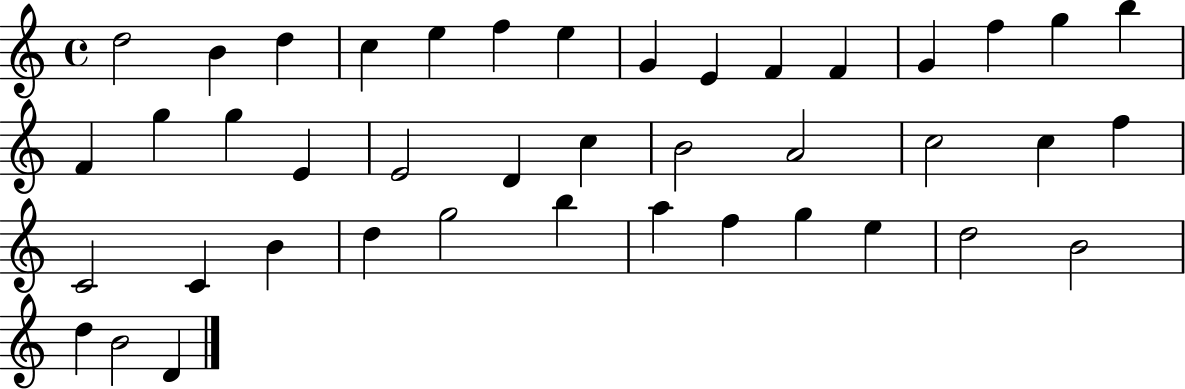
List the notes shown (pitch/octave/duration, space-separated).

D5/h B4/q D5/q C5/q E5/q F5/q E5/q G4/q E4/q F4/q F4/q G4/q F5/q G5/q B5/q F4/q G5/q G5/q E4/q E4/h D4/q C5/q B4/h A4/h C5/h C5/q F5/q C4/h C4/q B4/q D5/q G5/h B5/q A5/q F5/q G5/q E5/q D5/h B4/h D5/q B4/h D4/q